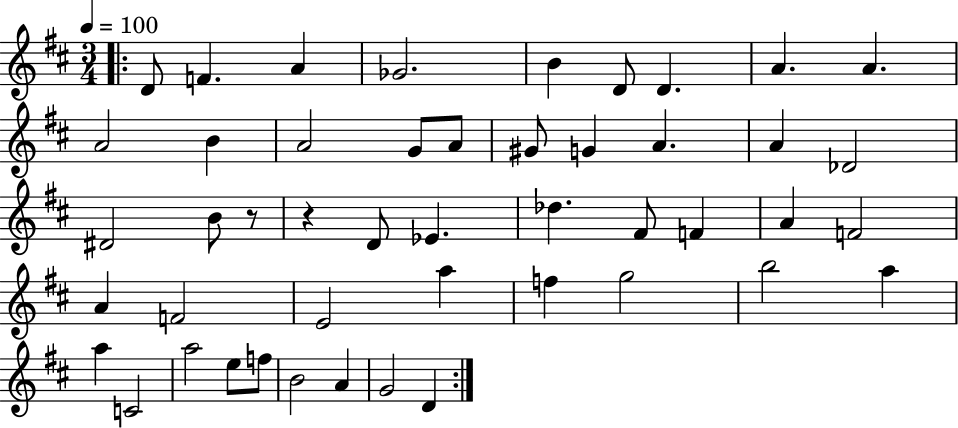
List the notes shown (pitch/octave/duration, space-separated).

D4/e F4/q. A4/q Gb4/h. B4/q D4/e D4/q. A4/q. A4/q. A4/h B4/q A4/h G4/e A4/e G#4/e G4/q A4/q. A4/q Db4/h D#4/h B4/e R/e R/q D4/e Eb4/q. Db5/q. F#4/e F4/q A4/q F4/h A4/q F4/h E4/h A5/q F5/q G5/h B5/h A5/q A5/q C4/h A5/h E5/e F5/e B4/h A4/q G4/h D4/q